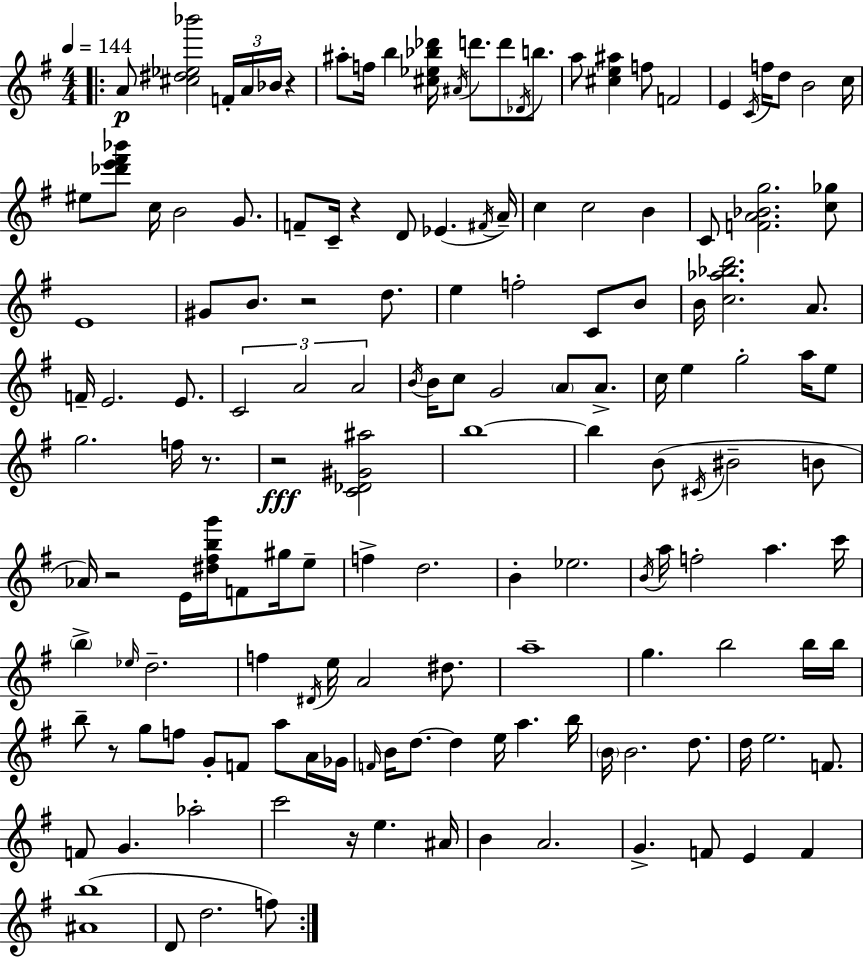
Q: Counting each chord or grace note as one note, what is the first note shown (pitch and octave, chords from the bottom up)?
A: A4